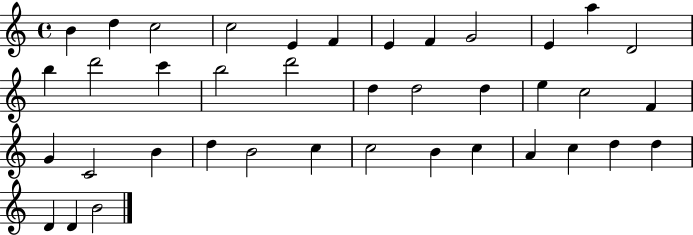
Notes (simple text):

B4/q D5/q C5/h C5/h E4/q F4/q E4/q F4/q G4/h E4/q A5/q D4/h B5/q D6/h C6/q B5/h D6/h D5/q D5/h D5/q E5/q C5/h F4/q G4/q C4/h B4/q D5/q B4/h C5/q C5/h B4/q C5/q A4/q C5/q D5/q D5/q D4/q D4/q B4/h